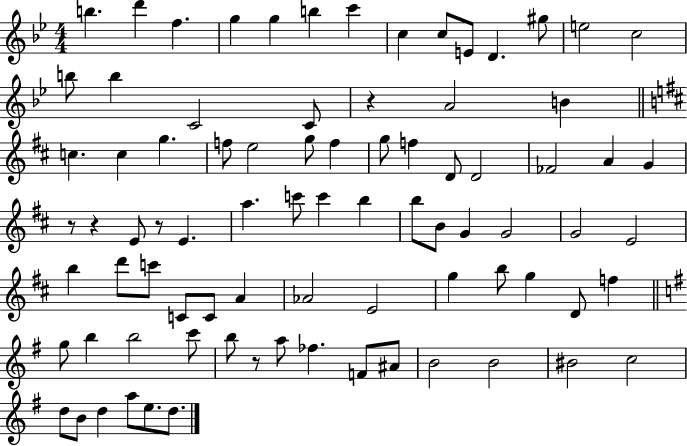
B5/q. D6/q F5/q. G5/q G5/q B5/q C6/q C5/q C5/e E4/e D4/q. G#5/e E5/h C5/h B5/e B5/q C4/h C4/e R/q A4/h B4/q C5/q. C5/q G5/q. F5/e E5/h G5/e F5/q G5/e F5/q D4/e D4/h Fb4/h A4/q G4/q R/e R/q E4/e R/e E4/q. A5/q. C6/e C6/q B5/q B5/e B4/e G4/q G4/h G4/h E4/h B5/q D6/e C6/e C4/e C4/e A4/q Ab4/h E4/h G5/q B5/e G5/q D4/e F5/q G5/e B5/q B5/h C6/e B5/e R/e A5/e Fb5/q. F4/e A#4/e B4/h B4/h B#4/h C5/h D5/e B4/e D5/q A5/e E5/e. D5/e.